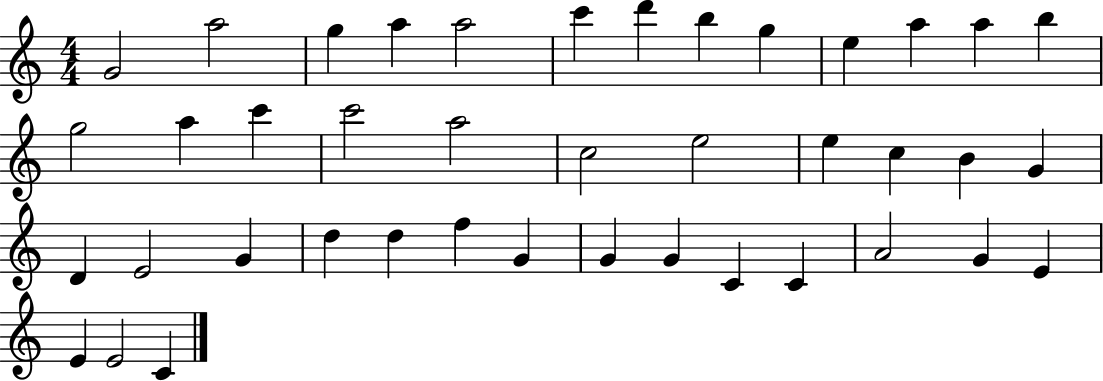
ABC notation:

X:1
T:
M:4/4
L:1/8
K:C
G4 a4 | g2 a2 a4 | c'2 d'2 b2 g2 | e2 a2 a2 b2 |
g4 a2 c'2 | c'4 a4 | c4 e4 | e2 c2 B2 G2 |
D2 E4 G2 | d2 d2 f2 G2 | G2 G2 C2 C2 | A4 G2 E2 |
E2 E4 C2 |]